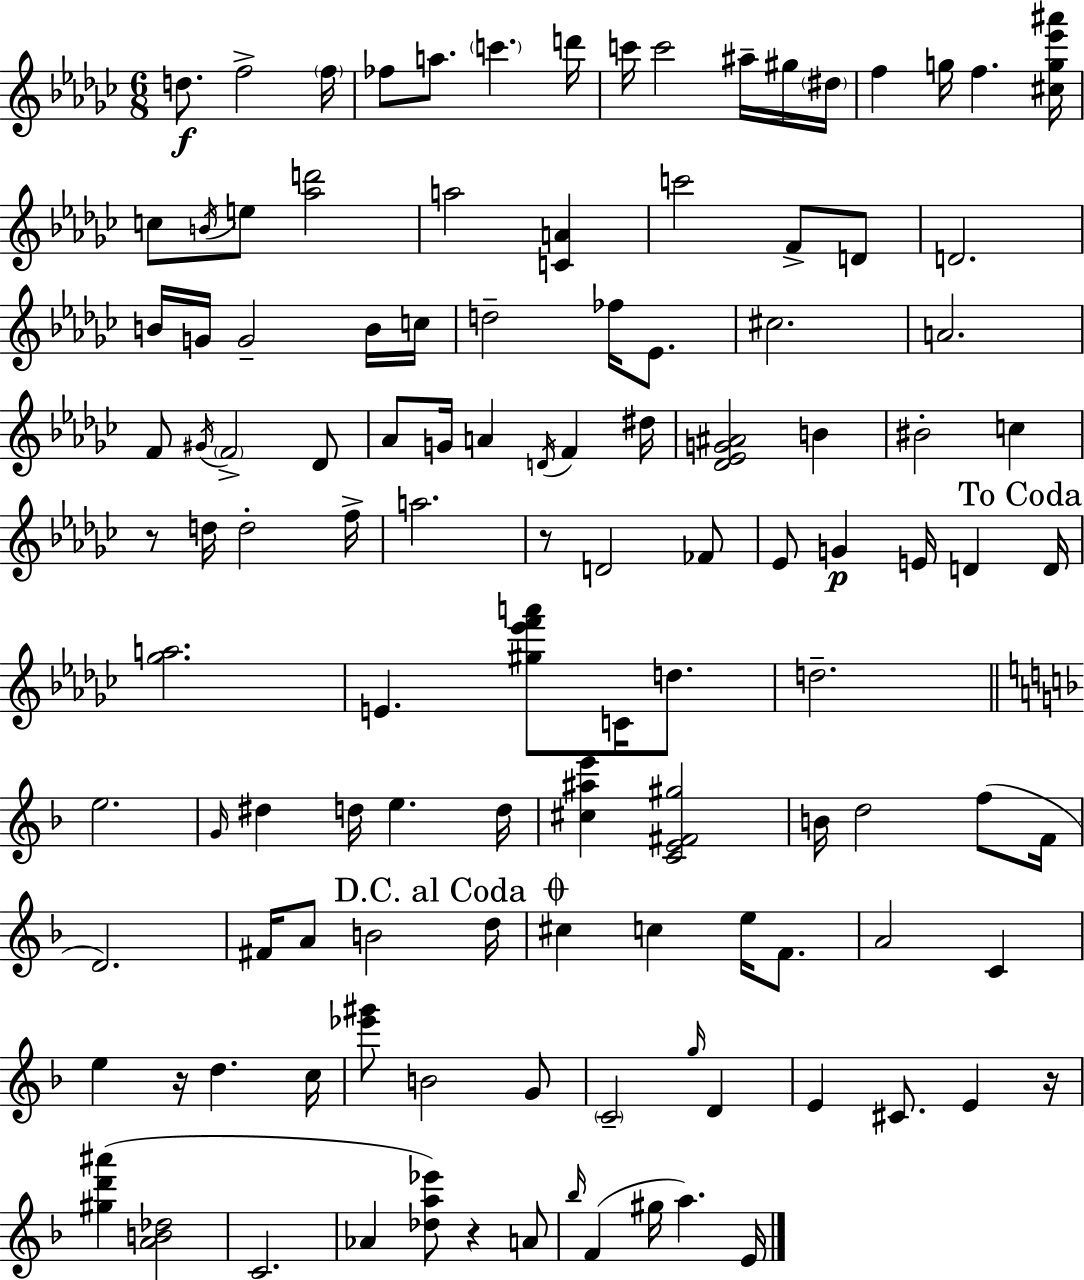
D5/e. F5/h F5/s Fb5/e A5/e. C6/q. D6/s C6/s C6/h A#5/s G#5/s D#5/s F5/q G5/s F5/q. [C#5,G5,Eb6,A#6]/s C5/e {B4/s} E5/e [Ab5,D6]/h A5/h [C4,A4]/q C6/h F4/e D4/e D4/h. B4/s G4/s G4/h B4/s C5/s D5/h Fb5/s Eb4/e. C#5/h. A4/h. F4/e {G#4/s} F4/h Db4/e Ab4/e G4/s A4/q {D4/s} F4/q D#5/s [Db4,Eb4,G4,A#4]/h B4/q B#4/h C5/q R/e D5/s D5/h F5/s A5/h. R/e D4/h Fb4/e Eb4/e G4/q E4/s D4/q D4/s [Gb5,A5]/h. E4/q. [G#5,Eb6,F6,A6]/e C4/s D5/e. D5/h. E5/h. {G4/s} D#5/q D5/s E5/q. D5/s [C#5,A#5,E6]/q [C4,E4,F#4,G#5]/h B4/s D5/h F5/e F4/s D4/h. F#4/s A4/e B4/h D5/s C#5/q C5/q E5/s F4/e. A4/h C4/q E5/q R/s D5/q. C5/s [Eb6,G#6]/e B4/h G4/e C4/h {G5/s} D4/q E4/q C#4/e. E4/q R/s [G#5,D6,A#6]/q [A4,B4,Db5]/h C4/h. Ab4/q [Db5,A5,Eb6]/e R/q A4/e {Bb5/s} F4/q G#5/s A5/q. E4/s